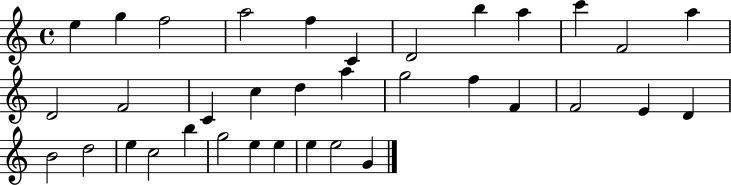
{
  \clef treble
  \time 4/4
  \defaultTimeSignature
  \key c \major
  e''4 g''4 f''2 | a''2 f''4 c'4 | d'2 b''4 a''4 | c'''4 f'2 a''4 | \break d'2 f'2 | c'4 c''4 d''4 a''4 | g''2 f''4 f'4 | f'2 e'4 d'4 | \break b'2 d''2 | e''4 c''2 b''4 | g''2 e''4 e''4 | e''4 e''2 g'4 | \break \bar "|."
}